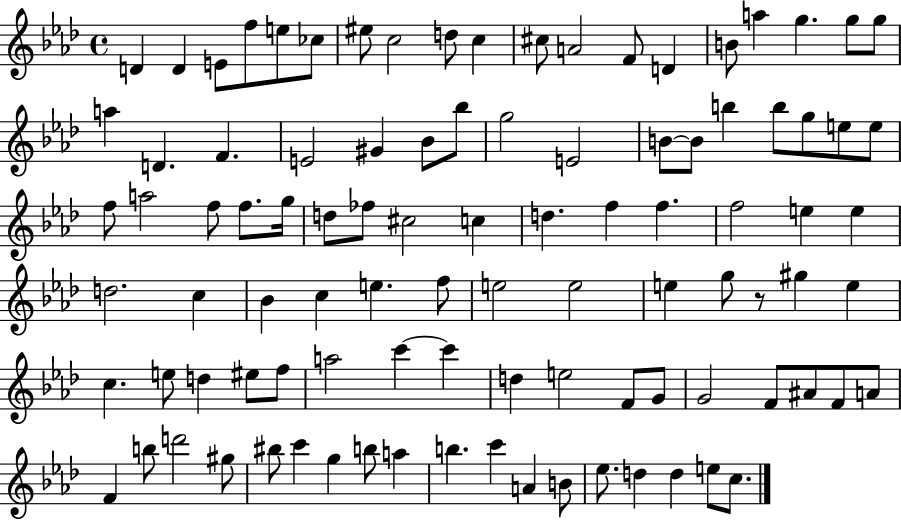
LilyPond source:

{
  \clef treble
  \time 4/4
  \defaultTimeSignature
  \key aes \major
  d'4 d'4 e'8 f''8 e''8 ces''8 | eis''8 c''2 d''8 c''4 | cis''8 a'2 f'8 d'4 | b'8 a''4 g''4. g''8 g''8 | \break a''4 d'4. f'4. | e'2 gis'4 bes'8 bes''8 | g''2 e'2 | b'8~ b'8 b''4 b''8 g''8 e''8 e''8 | \break f''8 a''2 f''8 f''8. g''16 | d''8 fes''8 cis''2 c''4 | d''4. f''4 f''4. | f''2 e''4 e''4 | \break d''2. c''4 | bes'4 c''4 e''4. f''8 | e''2 e''2 | e''4 g''8 r8 gis''4 e''4 | \break c''4. e''8 d''4 eis''8 f''8 | a''2 c'''4~ c'''4 | d''4 e''2 f'8 g'8 | g'2 f'8 ais'8 f'8 a'8 | \break f'4 b''8 d'''2 gis''8 | bis''8 c'''4 g''4 b''8 a''4 | b''4. c'''4 a'4 b'8 | ees''8. d''4 d''4 e''8 c''8. | \break \bar "|."
}